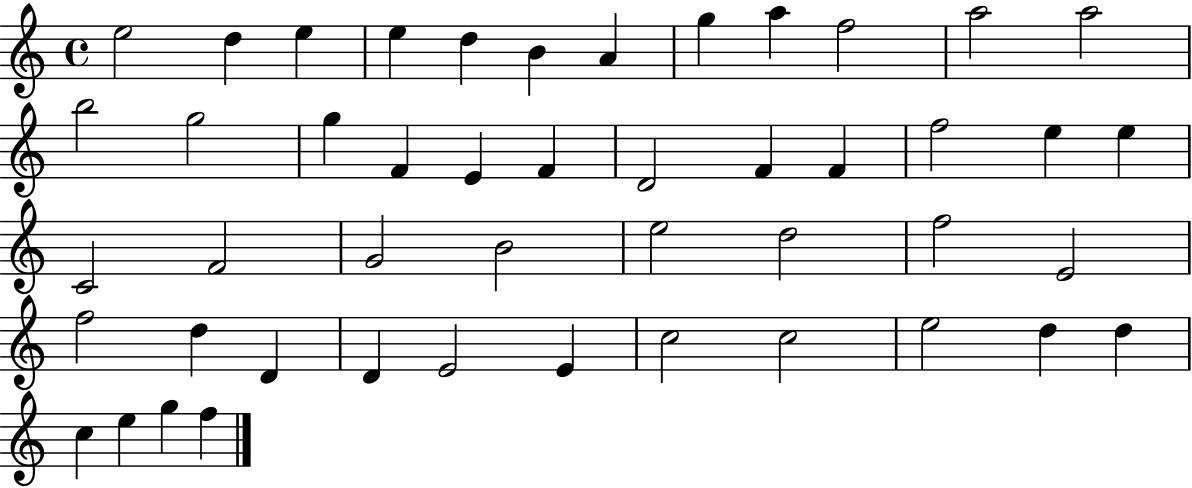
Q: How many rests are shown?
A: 0